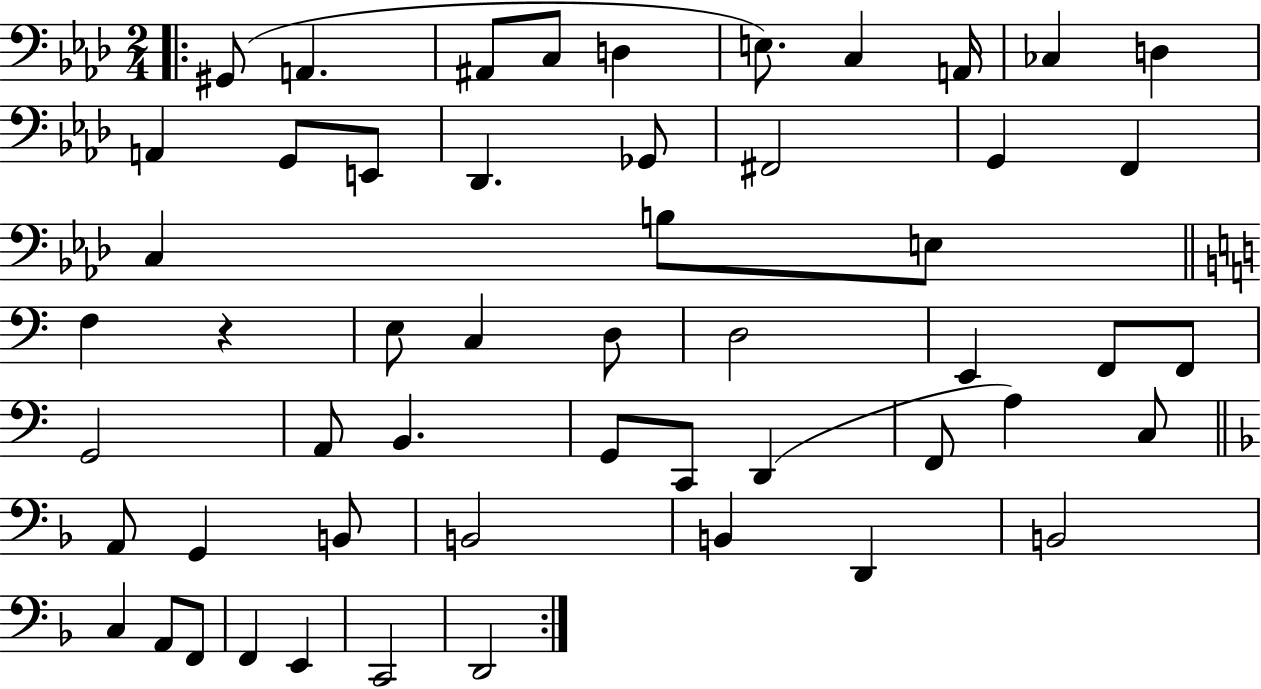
{
  \clef bass
  \numericTimeSignature
  \time 2/4
  \key aes \major
  \repeat volta 2 { \bar ".|:" gis,8( a,4. | ais,8 c8 d4 | e8.) c4 a,16 | ces4 d4 | \break a,4 g,8 e,8 | des,4. ges,8 | fis,2 | g,4 f,4 | \break c4 b8 e8 | \bar "||" \break \key c \major f4 r4 | e8 c4 d8 | d2 | e,4 f,8 f,8 | \break g,2 | a,8 b,4. | g,8 c,8 d,4( | f,8 a4) c8 | \break \bar "||" \break \key d \minor a,8 g,4 b,8 | b,2 | b,4 d,4 | b,2 | \break c4 a,8 f,8 | f,4 e,4 | c,2 | d,2 | \break }
}